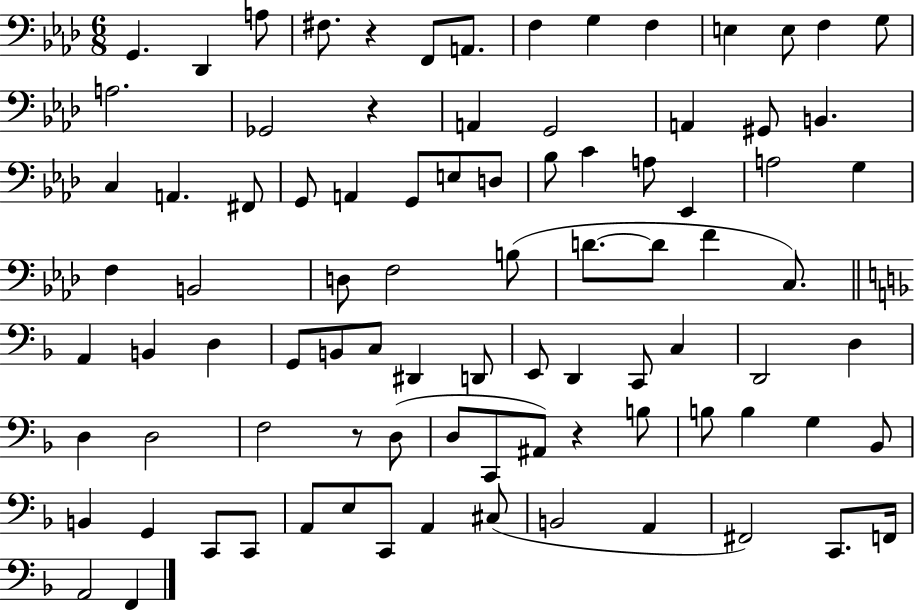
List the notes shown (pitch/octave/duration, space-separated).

G2/q. Db2/q A3/e F#3/e. R/q F2/e A2/e. F3/q G3/q F3/q E3/q E3/e F3/q G3/e A3/h. Gb2/h R/q A2/q G2/h A2/q G#2/e B2/q. C3/q A2/q. F#2/e G2/e A2/q G2/e E3/e D3/e Bb3/e C4/q A3/e Eb2/q A3/h G3/q F3/q B2/h D3/e F3/h B3/e D4/e. D4/e F4/q C3/e. A2/q B2/q D3/q G2/e B2/e C3/e D#2/q D2/e E2/e D2/q C2/e C3/q D2/h D3/q D3/q D3/h F3/h R/e D3/e D3/e C2/e A#2/e R/q B3/e B3/e B3/q G3/q Bb2/e B2/q G2/q C2/e C2/e A2/e E3/e C2/e A2/q C#3/e B2/h A2/q F#2/h C2/e. F2/s A2/h F2/q